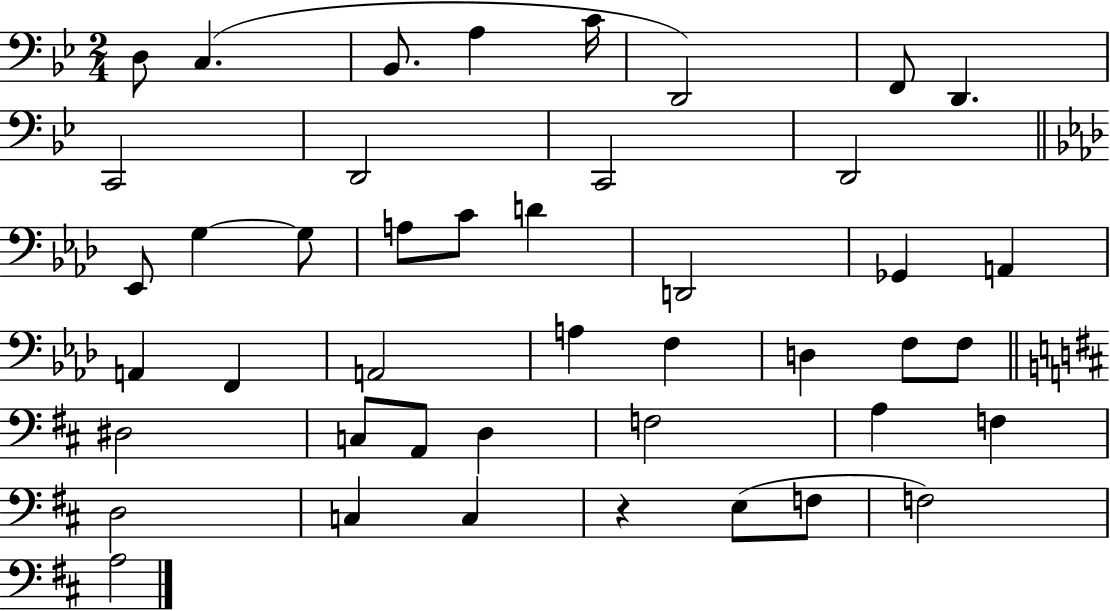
D3/e C3/q. Bb2/e. A3/q C4/s D2/h F2/e D2/q. C2/h D2/h C2/h D2/h Eb2/e G3/q G3/e A3/e C4/e D4/q D2/h Gb2/q A2/q A2/q F2/q A2/h A3/q F3/q D3/q F3/e F3/e D#3/h C3/e A2/e D3/q F3/h A3/q F3/q D3/h C3/q C3/q R/q E3/e F3/e F3/h A3/h